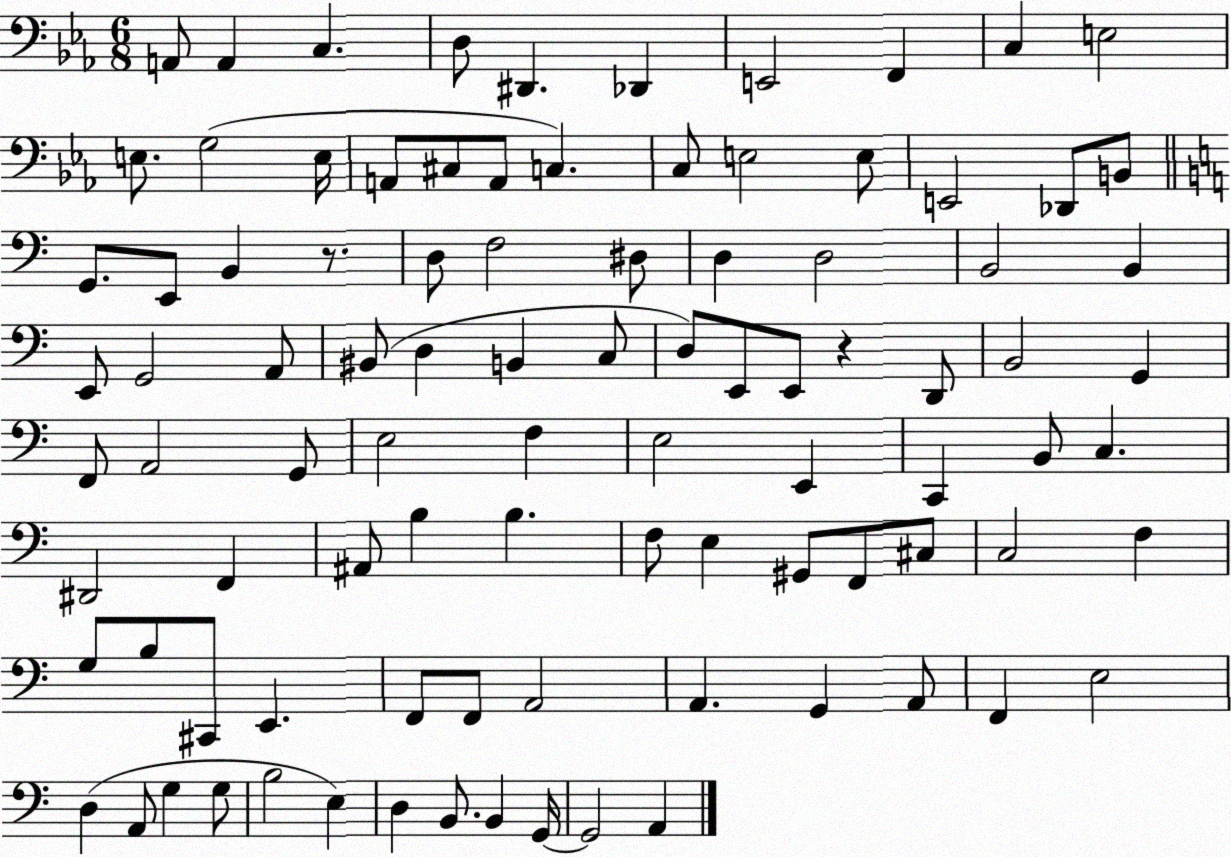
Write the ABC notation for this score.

X:1
T:
M:6/8
L:1/8
K:Eb clef=bass
=A,, =A,,2 C,3 | D, ^D,,3 _D,,2 | =E,,4 F,,2 | C,2 =E,4 |
=E,3/2 (G,4 =E,/2 | =A,, ^C, =A,, =C,3) | C, =E,4 =E, | =E,,4 _D,, =B,, ||
K:C clef=bass
G,,3/2 E,, B,,2 z3/2 | D, F,4 ^D, | D,2 D,4 | B,,4 B,,2 |
E,, G,,4 A,, | (^B,, D,2 =B,,2 C, | D,) E,, E,, z2 D,, | B,,4 G,,2 |
F,, A,,4 G,, | E,4 F,2 | E,4 E,,2 | C,,2 B,, C,3 |
^D,,4 F,,2 | ^A,, B,2 B,3 | F, E,2 ^G,, F,, ^C, | C,4 F,2 |
G, B, ^C,, E,,3 | F,, F,, A,,4 | A,,3 G,,2 A,, | F,,2 E,4 |
(D,2 A,, G,2 G, | B,4 E,2) | D,2 B,,3/2 B,,2 G,,/2- | G,,4 A,,2 |]